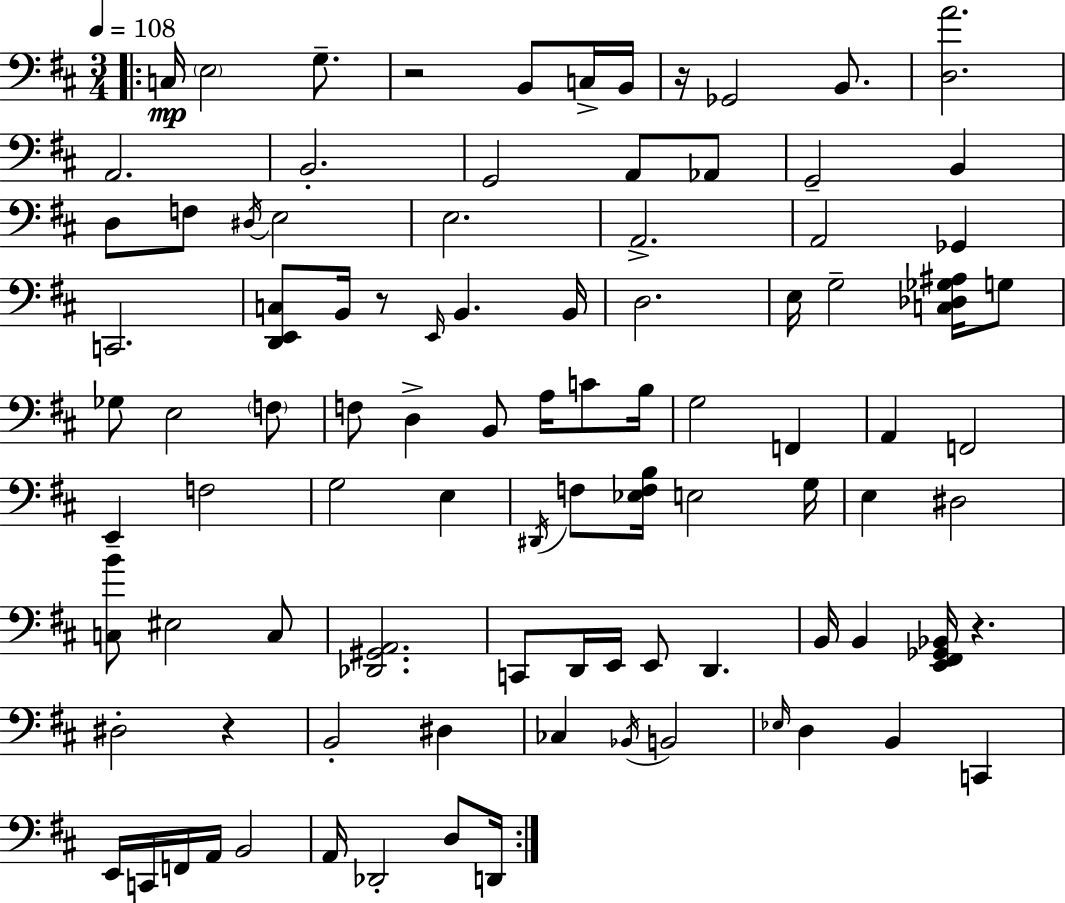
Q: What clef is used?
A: bass